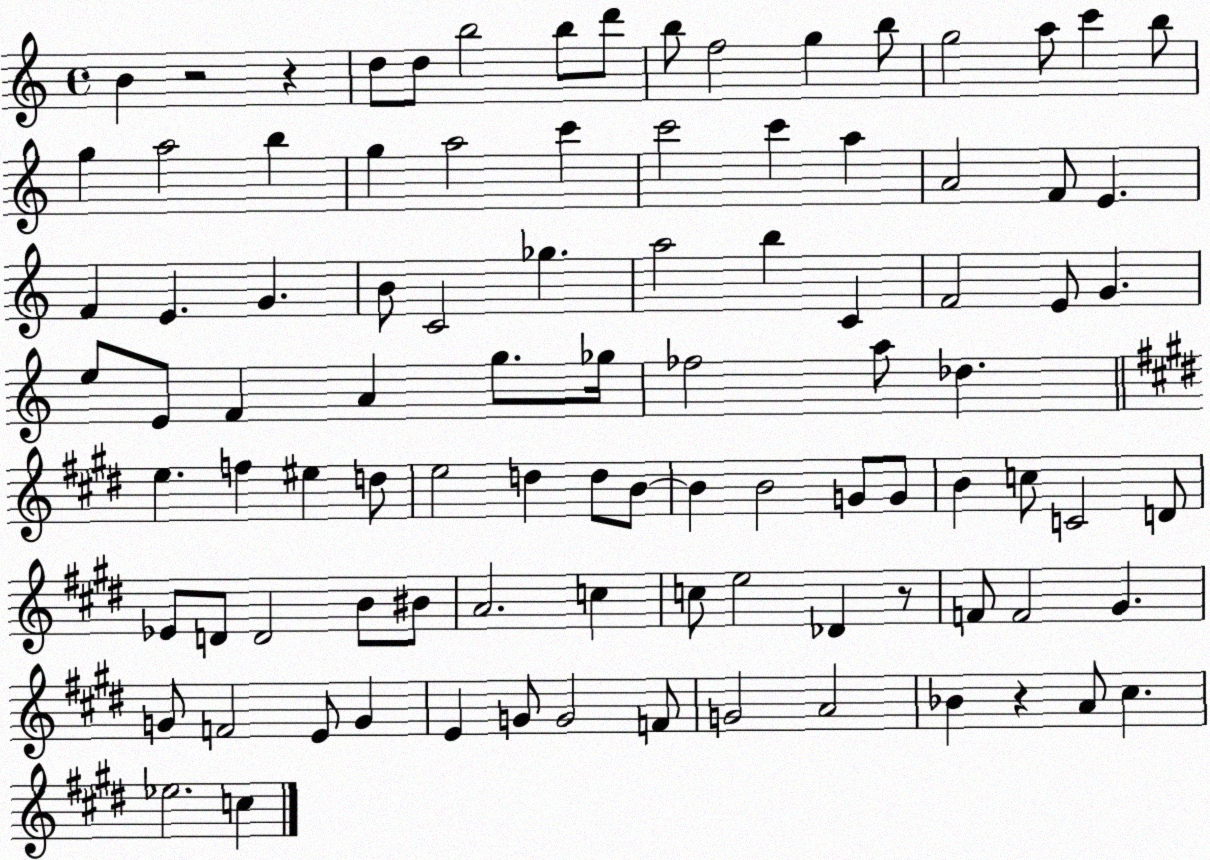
X:1
T:
M:C
L:1/8
K:C
B2 z4 z2 | d d b4 b d' | b f4 g2 b | g4 a c'2 b |
g2 a4 b2 | g2 a4 c'2 | c'4 c'2 a2 | A4 F E3 |
F2 E3 G3 | B C4 _g3 | a4 b2 C2 | F4 E G3 |
e E F2 A2 g3/2 _g/2 | _f4 a _d3 ||
K:E
e3 =f2 ^e2 =d | e4 =d2 =d B- | B2 B4 =G =G | B2 =c =C4 =D |
_E =D =D4 B ^B | A6 =c2 | =c e4 _D2 z | =F =F4 G3 |
=G =F4 E =G2 | E2 =G =G4 =F | =G4 A4 | _B2 z2 A c3 |
_e6 =c2 |]